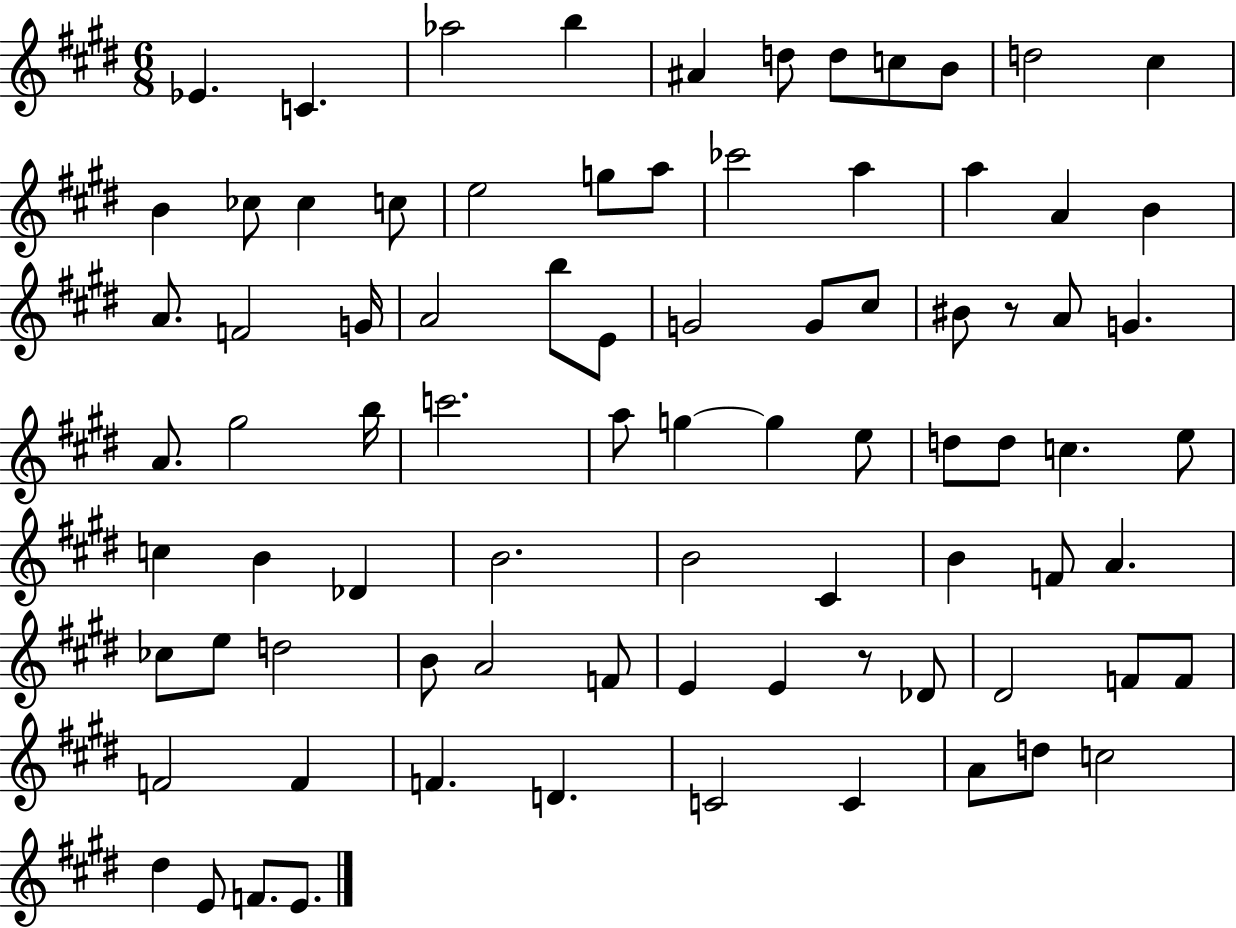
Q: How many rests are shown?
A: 2